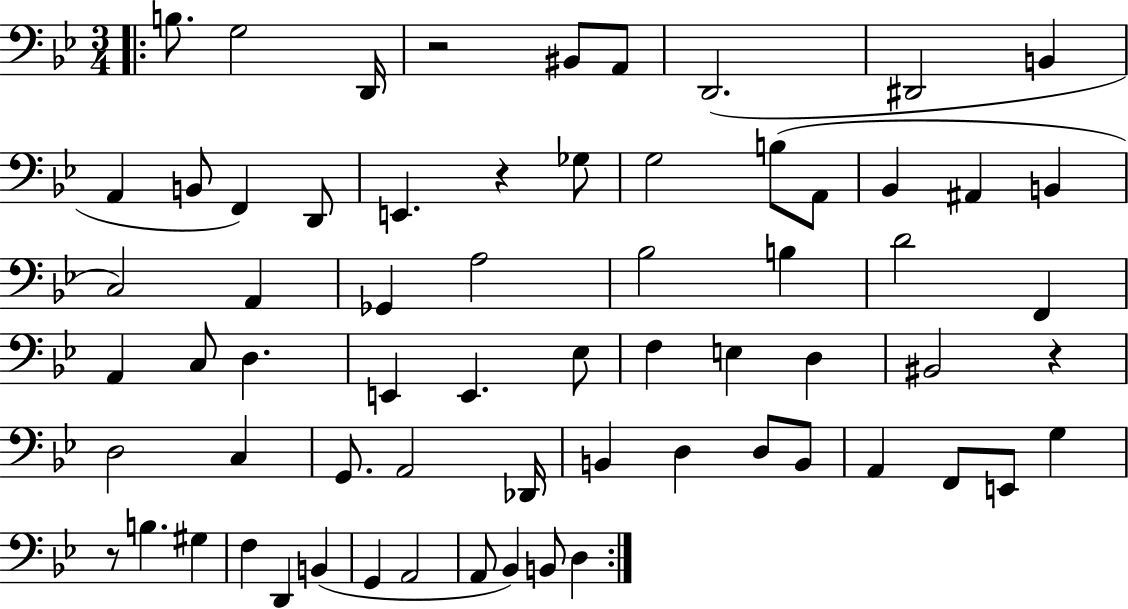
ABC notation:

X:1
T:
M:3/4
L:1/8
K:Bb clef=bass
|: =B,3/2 G,4 D,,/2 | z4 ^B,, A,, | (D,,6 | ^D,,4 =B,,2 |
A,,2 =B,, F,,2) D,, | =E,,3 z2 _G, | G,4 (=B, A,, | B,,2 ^A,,2 =B,,2 |
C,4) A,,2 | _G,,2 A,4 | B,4 =B,2 | D4 F,,2 |
A,,2 C, D,3 | =E,,2 =E,,3 _E, | F,2 =E,2 D,2 | ^B,,4 z2 |
D,4 C,2 | G,,3/2 A,,4 _D,,/2 | =B,,2 D,2 D, =B,, | A,,2 F,, =E,, G,2 |
z =B,3 ^G,2 | F,2 D,,2 (=B,,2 | G,,2 A,,4 | A,, B,,2) =B,, D,2 :|